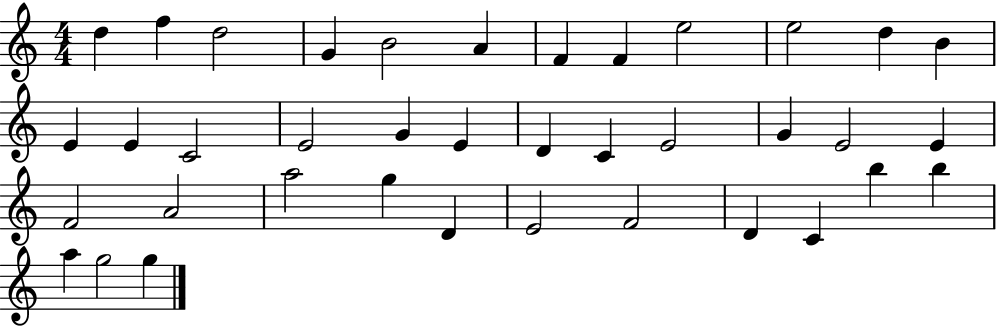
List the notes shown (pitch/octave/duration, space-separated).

D5/q F5/q D5/h G4/q B4/h A4/q F4/q F4/q E5/h E5/h D5/q B4/q E4/q E4/q C4/h E4/h G4/q E4/q D4/q C4/q E4/h G4/q E4/h E4/q F4/h A4/h A5/h G5/q D4/q E4/h F4/h D4/q C4/q B5/q B5/q A5/q G5/h G5/q